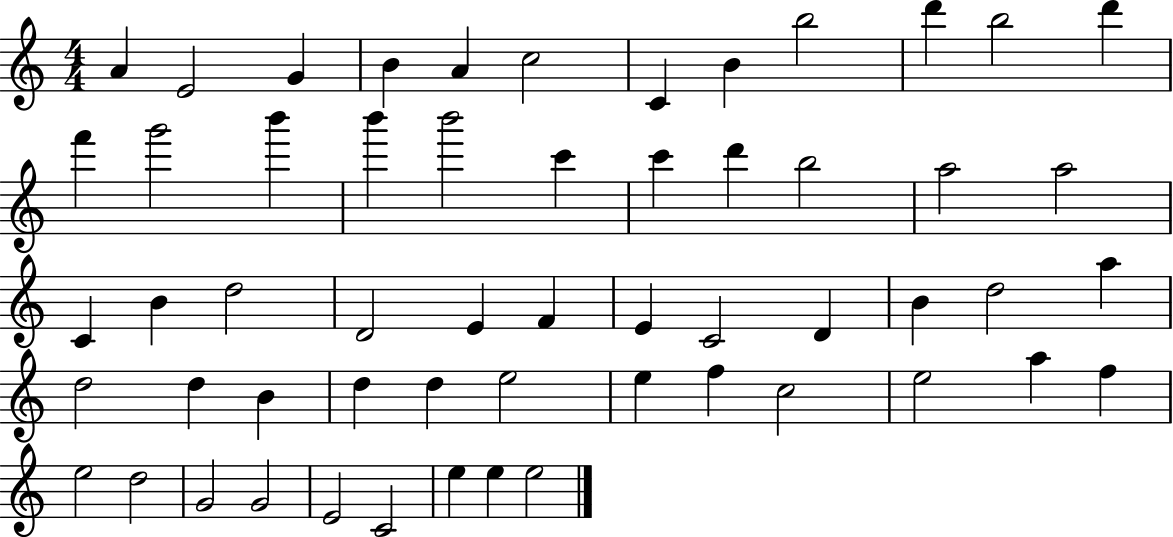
A4/q E4/h G4/q B4/q A4/q C5/h C4/q B4/q B5/h D6/q B5/h D6/q F6/q G6/h B6/q B6/q B6/h C6/q C6/q D6/q B5/h A5/h A5/h C4/q B4/q D5/h D4/h E4/q F4/q E4/q C4/h D4/q B4/q D5/h A5/q D5/h D5/q B4/q D5/q D5/q E5/h E5/q F5/q C5/h E5/h A5/q F5/q E5/h D5/h G4/h G4/h E4/h C4/h E5/q E5/q E5/h